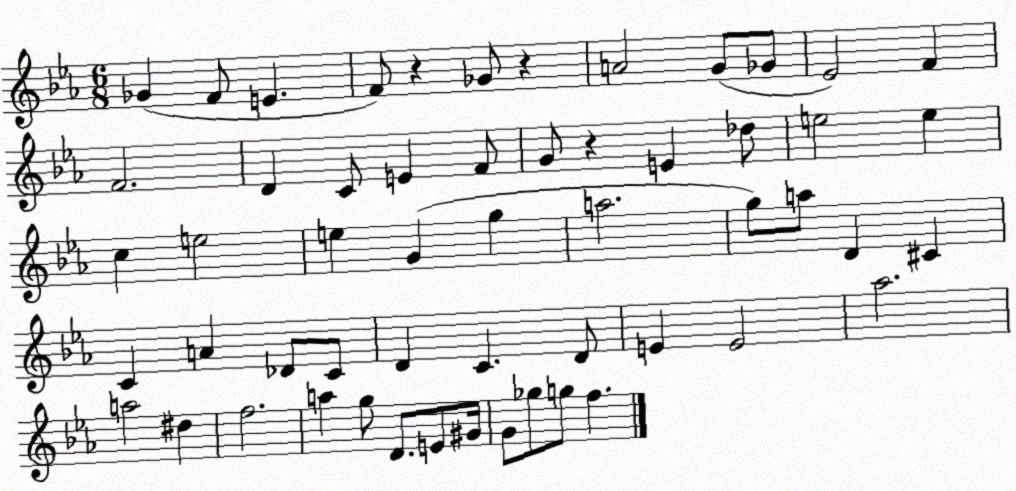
X:1
T:
M:6/8
L:1/8
K:Eb
(_G2 F =E3 | F) z2 _G z2 | =A4 (G _G | E4) F2 |
F6 | D2 C =E2 F | G z2 =E2 _d | =e4 =e2 |
c2 =e4 | =e2 (G2 g2 | =a6 | g) =a D2 ^C2 |
C2 =A2 _D C | D2 C3 D | =E2 =E4 | a6 |
=a4 ^d2 | f6 | =a2 g D3/2 =E ^G/2 | G _g =g f3 |]